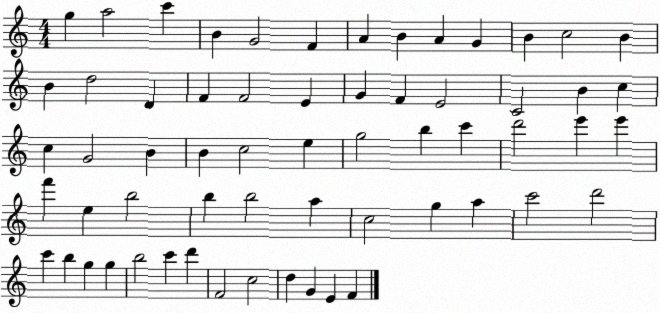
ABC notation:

X:1
T:
M:4/4
L:1/8
K:C
g2 a4 c'2 | B2 G4 F2 | A2 B2 A2 G2 | B2 c4 B2 |
B2 d4 D2 | F2 F4 E2 | G2 F2 E4 | C4 B2 c2 |
c2 G4 B2 | B2 c4 e2 | g4 b2 c'2 | d'4 e'2 e'2 |
f'2 e2 b4 | b2 b4 a2 | c4 g2 a2 | c'4 d'4 |
c'2 b2 g2 g2 | b4 c'2 d'2 | F4 c4 | d2 G2 E2 F2 |]